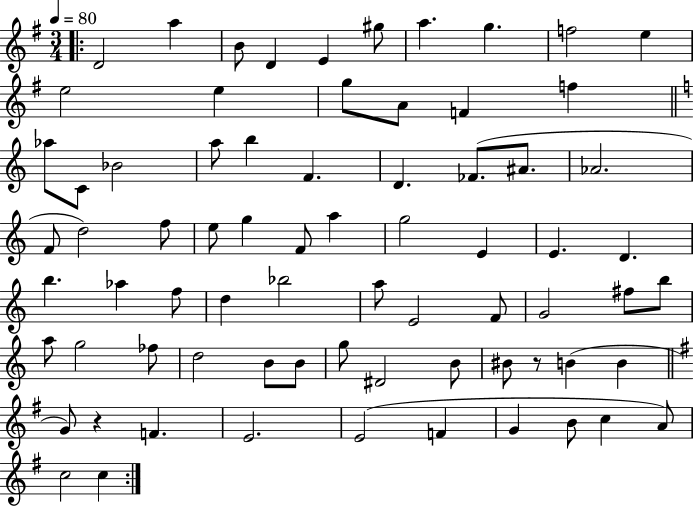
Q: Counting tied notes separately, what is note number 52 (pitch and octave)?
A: D5